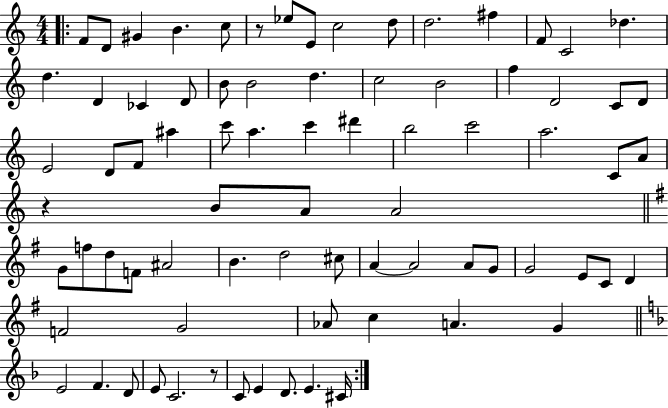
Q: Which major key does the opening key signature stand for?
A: C major